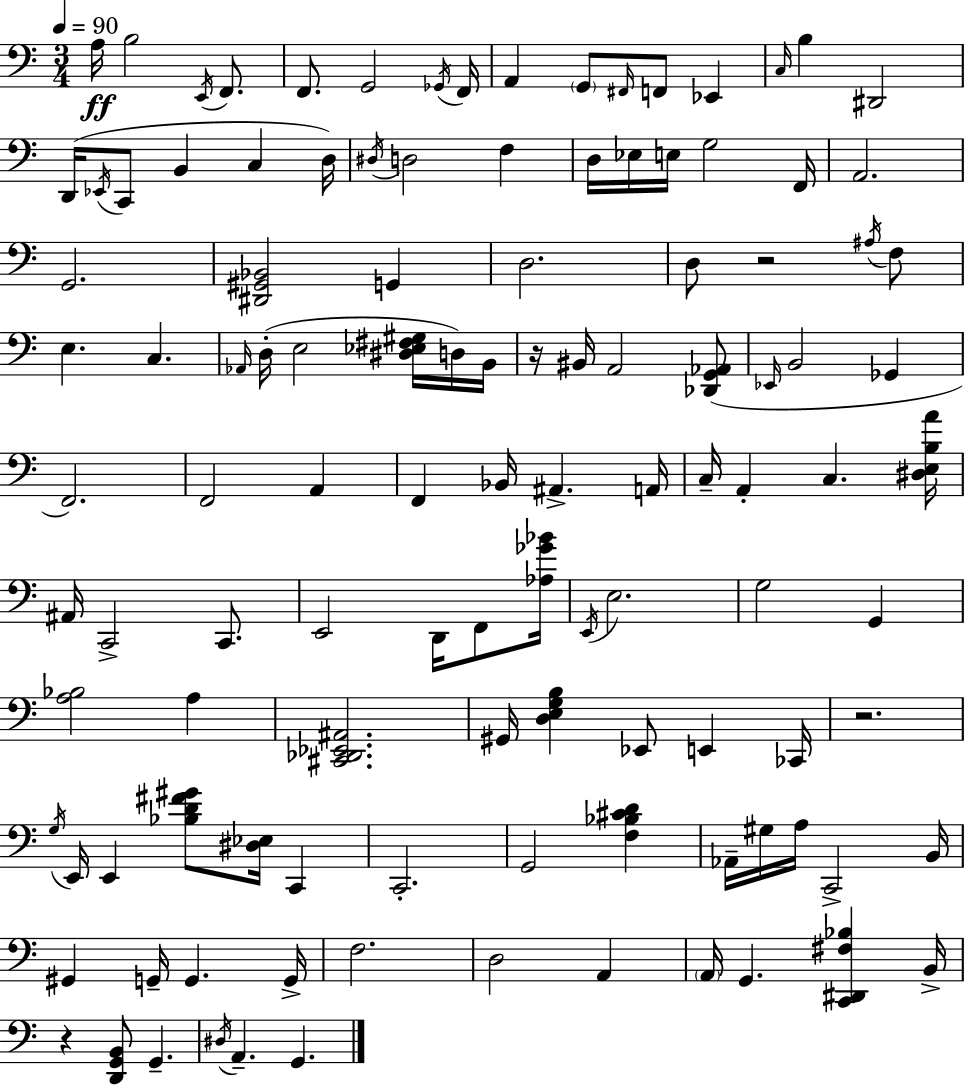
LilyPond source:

{
  \clef bass
  \numericTimeSignature
  \time 3/4
  \key a \minor
  \tempo 4 = 90
  a16\ff b2 \acciaccatura { e,16 } f,8. | f,8. g,2 \acciaccatura { ges,16 } f,16 | a,4 \parenthesize g,8 \grace { fis,16 } f,8 ees,4 | \grace { c16 } b4 dis,2 | \break d,16( \acciaccatura { ees,16 } c,8 b,4 c4 d16) | \acciaccatura { dis16 } d2 f4 | d16 ees16 e16 g2 f,16 | a,2. | \break g,2. | <dis, gis, bes,>2 g,4 | d2. | d8 r2 \acciaccatura { ais16 } f8 | \break e4. c4. | \grace { aes,16 } d16-.( e2 <dis ees fis gis>16 d16) b,16 | r16 bis,16 a,2 <des, g, aes,>8( | \grace { ees,16 } b,2 ges,4 | \break f,2.) | f,2 a,4 | f,4 bes,16 ais,4.-> a,16 | c16-- a,4-. c4. <dis e b a'>16 | \break ais,16 c,2-> c,8. | e,2 d,16 f,8 <aes ges' bes'>16 | \acciaccatura { e,16 } e2. | g2 g,4 | \break <a bes>2 a4 | <cis, des, ees, ais,>2. | gis,16 <d e g b>4 ees,8 e,4 ces,16 | r2. | \break \acciaccatura { g16 } e,16 e,4 <bes d' fis' gis'>8 <dis ees>16 c,4 | c,2.-. | g,2 <f bes cis' d'>4 | aes,16-- gis16 a16 c,2-> b,16 | \break gis,4 g,16-- g,4. g,16-> | f2. | d2 a,4 | \parenthesize a,16 g,4. <c, dis, fis bes>4 b,16-> | \break r4 <d, g, b,>8 g,4.-- | \acciaccatura { dis16 } a,4.-- g,4. | \bar "|."
}